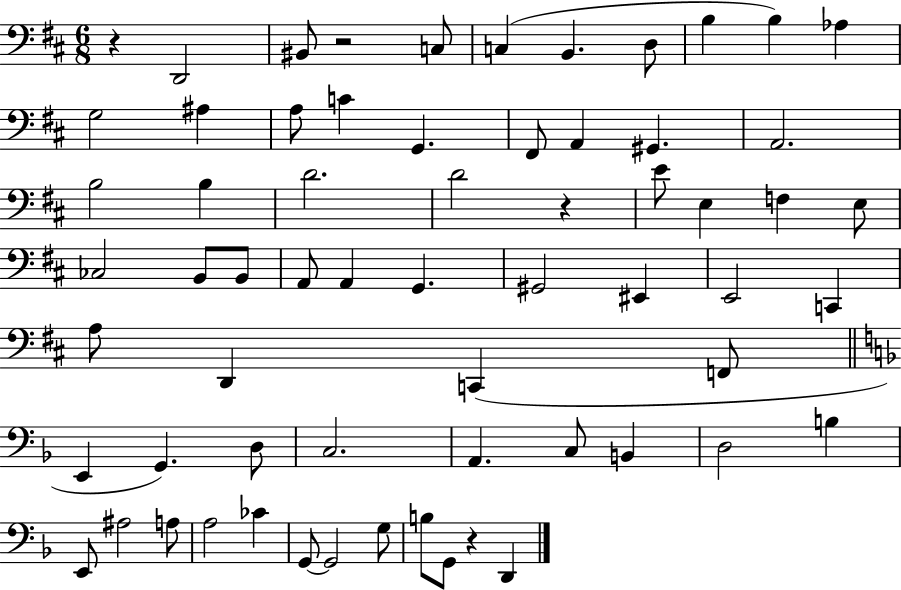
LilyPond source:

{
  \clef bass
  \numericTimeSignature
  \time 6/8
  \key d \major
  r4 d,2 | bis,8 r2 c8 | c4( b,4. d8 | b4 b4) aes4 | \break g2 ais4 | a8 c'4 g,4. | fis,8 a,4 gis,4. | a,2. | \break b2 b4 | d'2. | d'2 r4 | e'8 e4 f4 e8 | \break ces2 b,8 b,8 | a,8 a,4 g,4. | gis,2 eis,4 | e,2 c,4 | \break a8 d,4 c,4( f,8 | \bar "||" \break \key f \major e,4 g,4.) d8 | c2. | a,4. c8 b,4 | d2 b4 | \break e,8 ais2 a8 | a2 ces'4 | g,8~ g,2 g8 | b8 g,8 r4 d,4 | \break \bar "|."
}